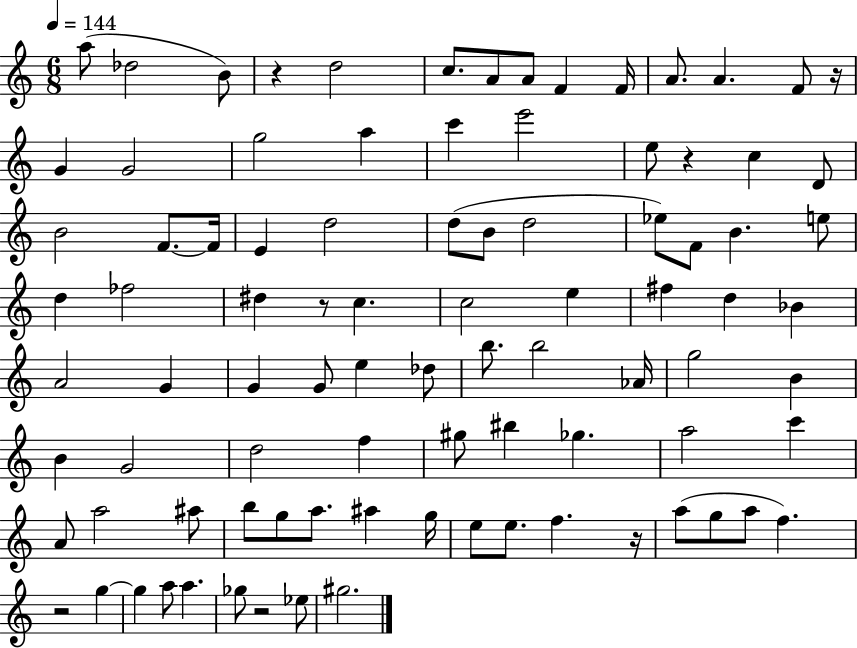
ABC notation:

X:1
T:
M:6/8
L:1/8
Q:1/4=144
K:C
(a _d4 B) | z2 d4 | c3/2 A A F2 F/2 | A3/2 A3 F z/2 |
G2 G4 | g4 a2 | c'2 e'4 | e z2 c2 D |
B4 F3/2- F/2 | E2 d4 | (d B d4 | _e) F B3 =e |
d2 _f4 | ^d2 z c3 | c4 e2 | ^f2 d2 _B2 |
A4 G2 | G2 G e2 _d | b3/2 b4 _A/2 | g4 B2 |
B2 G4 | d4 f2 | ^g ^b2 _g3 | a4 c'2 |
A a4 ^a | b g a3/2 ^a2 g/2 | e e3/2 f3 z/2 | (a g a f3) |
z4 g2- | g2 a a3 | _g z4 _e | ^g6 |]